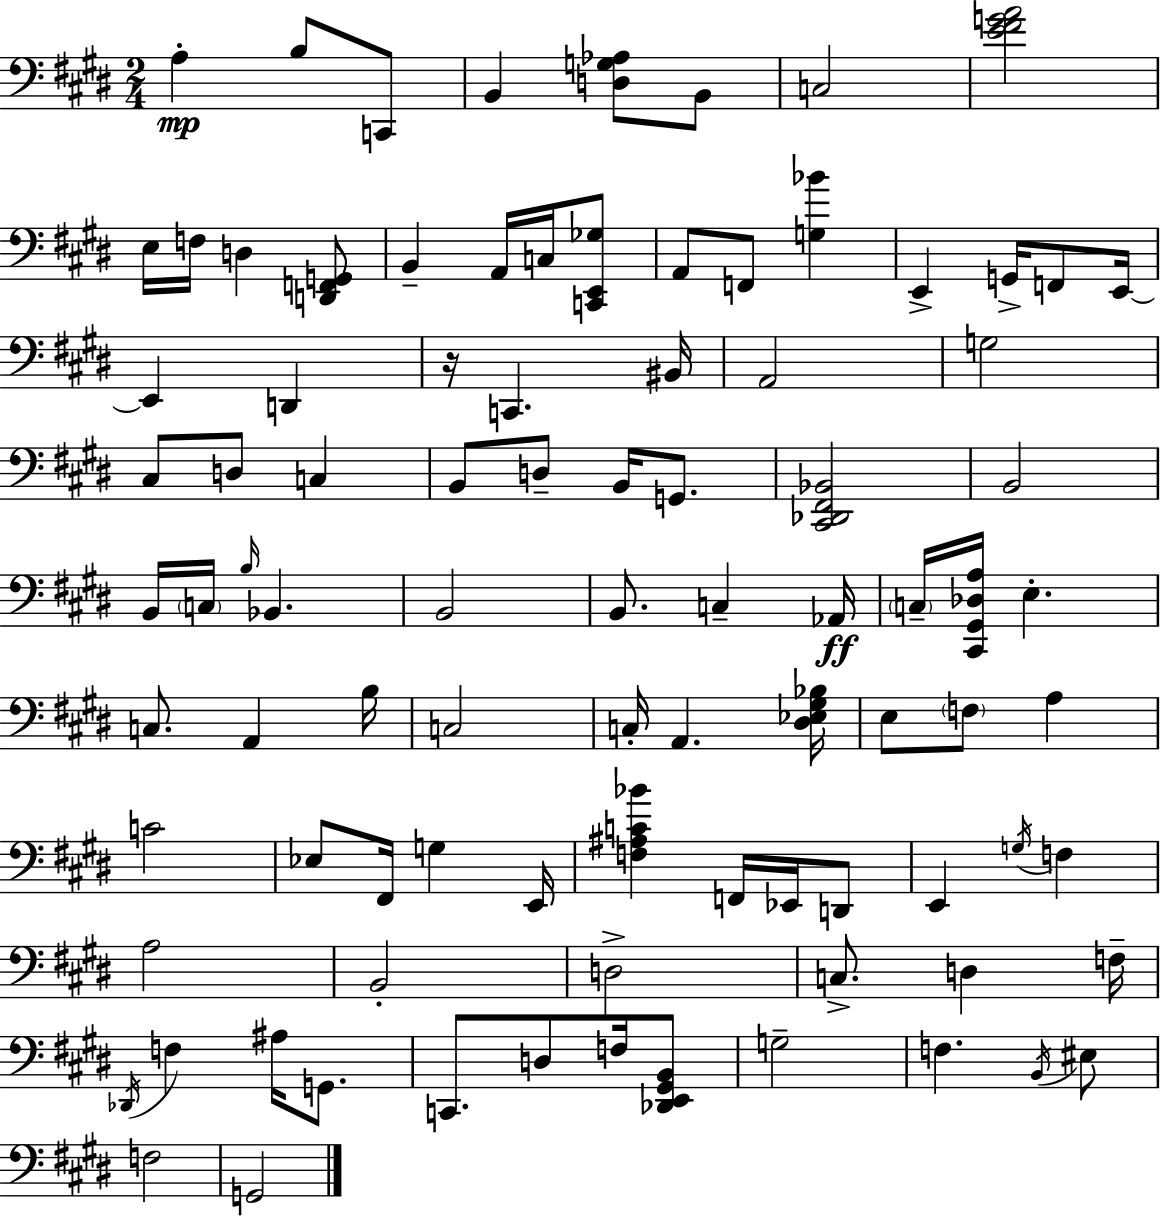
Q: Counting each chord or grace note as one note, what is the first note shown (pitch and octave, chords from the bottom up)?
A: A3